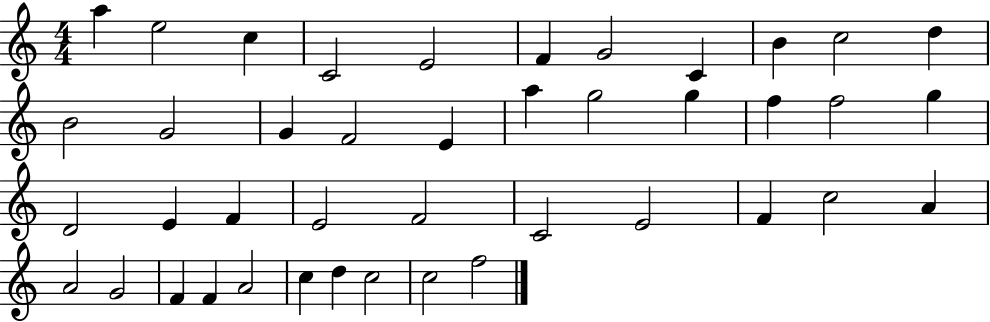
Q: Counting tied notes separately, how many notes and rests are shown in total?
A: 42